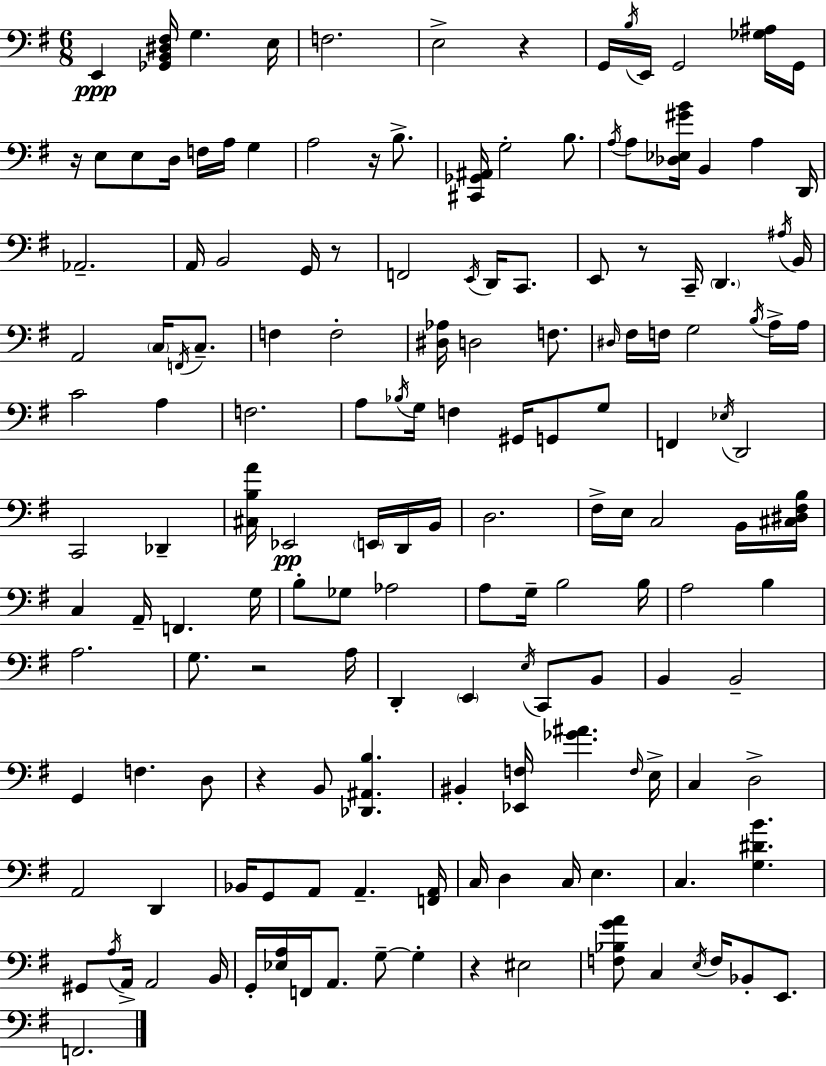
E2/q [Gb2,B2,D#3,F#3]/s G3/q. E3/s F3/h. E3/h R/q G2/s {B3/s} E2/s G2/h [Gb3,A#3]/s G2/s R/s E3/e E3/e D3/s F3/s A3/s G3/q A3/h R/s B3/e. [C#2,Gb2,A#2]/s G3/h B3/e. {A3/s} A3/e [Db3,Eb3,G#4,B4]/s B2/q A3/q D2/s Ab2/h. A2/s B2/h G2/s R/e F2/h {E2/s} D2/s C2/e. E2/e R/e C2/s D2/q. {A#3/s} B2/s A2/h C3/s {F2/s} C3/e. F3/q F3/h [D#3,Ab3]/s D3/h F3/e. {D#3/s} F#3/s F3/s G3/h {B3/s} A3/s A3/s C4/h A3/q F3/h. A3/e {Bb3/s} G3/s F3/q G#2/s G2/e G3/e F2/q {Eb3/s} D2/h C2/h Db2/q [C#3,B3,A4]/s Eb2/h E2/s D2/s B2/s D3/h. F#3/s E3/s C3/h B2/s [C#3,D#3,F#3,B3]/s C3/q A2/s F2/q. G3/s B3/e Gb3/e Ab3/h A3/e G3/s B3/h B3/s A3/h B3/q A3/h. G3/e. R/h A3/s D2/q E2/q {E3/s} C2/e B2/e B2/q B2/h G2/q F3/q. D3/e R/q B2/e [Db2,A#2,B3]/q. B#2/q [Eb2,F3]/s [Gb4,A#4]/q. {F3/s} E3/s C3/q D3/h A2/h D2/q Bb2/s G2/e A2/e A2/q. [F2,A2]/s C3/s D3/q C3/s E3/q. C3/q. [G3,D#4,B4]/q. G#2/e {A3/s} A2/s A2/h B2/s G2/s [Eb3,A3]/s F2/s A2/e. G3/e G3/q R/q E#3/h [F3,Bb3,G4,A4]/e C3/q {E3/s} F3/s Bb2/e E2/e. F2/h.